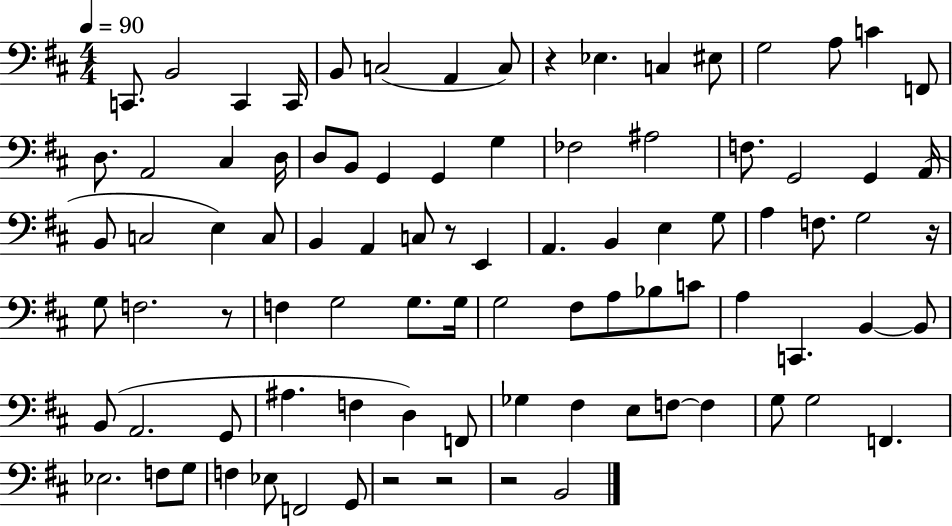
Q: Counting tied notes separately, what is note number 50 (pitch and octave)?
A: G3